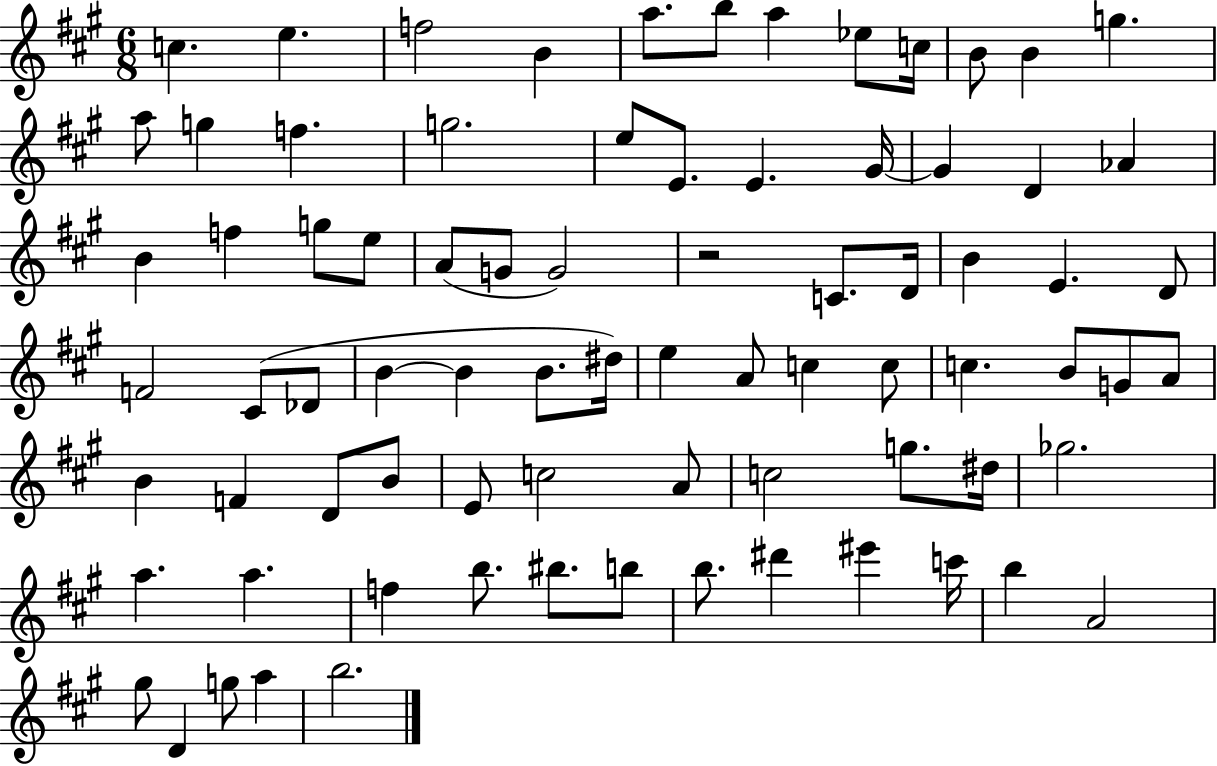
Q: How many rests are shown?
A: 1